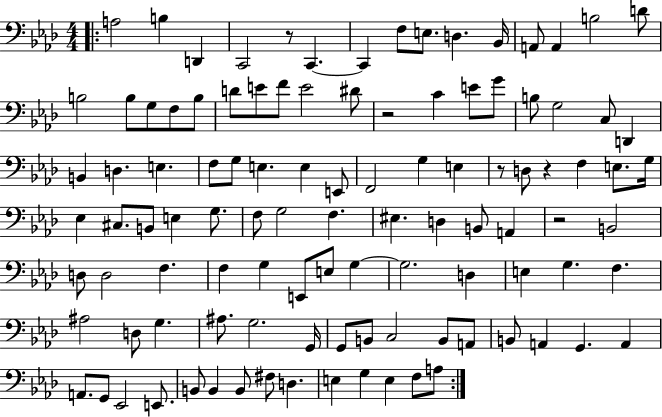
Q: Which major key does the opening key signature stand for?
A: Ab major